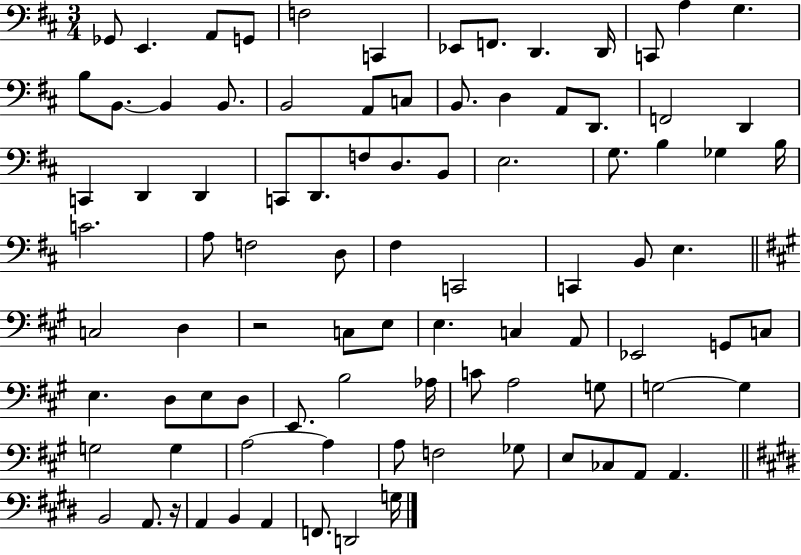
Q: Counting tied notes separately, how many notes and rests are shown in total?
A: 91